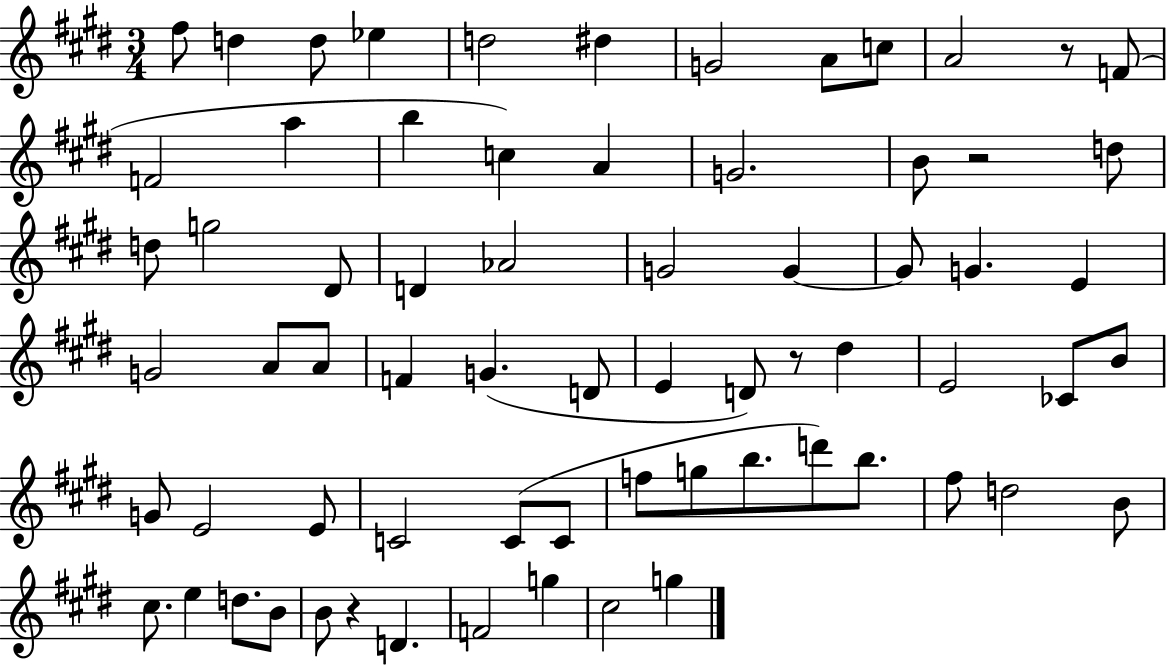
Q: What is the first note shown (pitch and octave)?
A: F#5